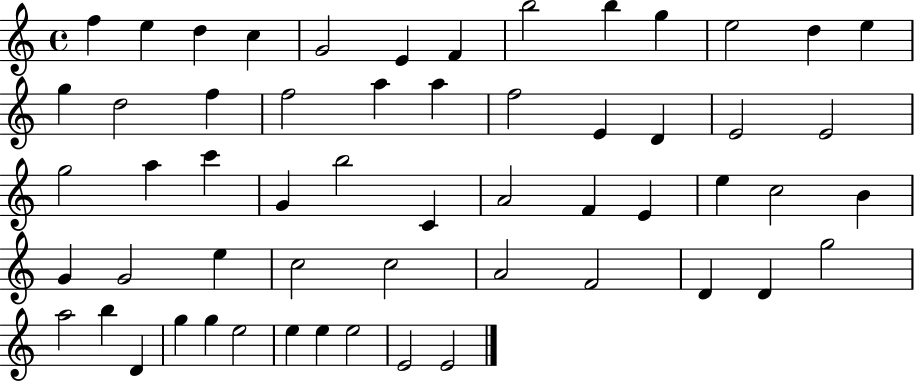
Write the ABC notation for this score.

X:1
T:
M:C
L:1/8
K:C
f2 e2 d2 c2 | G4 E2 F2 | b4 b2 g2 | e4 d2 e2 |
g2 d4 f2 | f4 a2 a2 | f4 E2 D2 | E4 E4 |
g4 a2 c'2 | G2 b4 C2 | A4 F2 E2 | e2 c4 B2 |
G2 G4 e2 | c4 c4 | A4 F4 | D2 D2 g4 |
a4 b2 D2 | g2 g2 e4 | e2 e2 e4 | E4 E4 |]